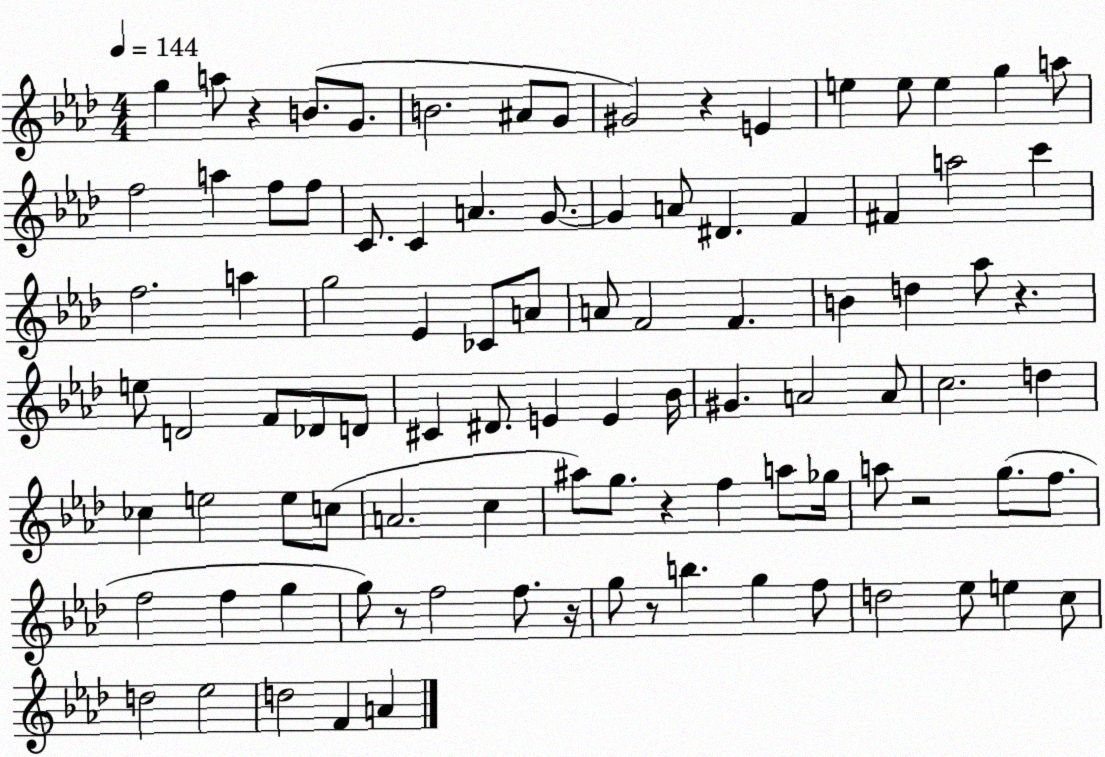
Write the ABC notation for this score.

X:1
T:
M:4/4
L:1/8
Q:1/4=144
K:Ab
g2 =a z2 (=B3/2 G3/2 | =B6 ^A G | ^G4) z2 =E2 | =e2 =e =e2 g2 =a |
f4 =a2 f f | C3/2 C2 =A3 G3/2- | G2 =A ^D3 F2 | ^F2 =a4 c'2 |
f6 =a2 | g4 E2 _C =A | =A F4 F3 | =B2 =d2 a z3 |
=e =D4 F _D =D | ^C2 ^D3/2 =E2 =E2 B/2 | ^G3 =A4 =A | c6 =d2 |
_c2 =e4 =e (=c | =A6 c2 | ^a) g3/2 z2 f2 =a _g/2 | =a z4 (g3/2 f3/2 |
f4 f2 g2 | g) z f4 f3/2 z/2 | g z =b3 g2 f | =d4 e =e2 c |
=d4 e4 | =d4 F2 =A2 |]